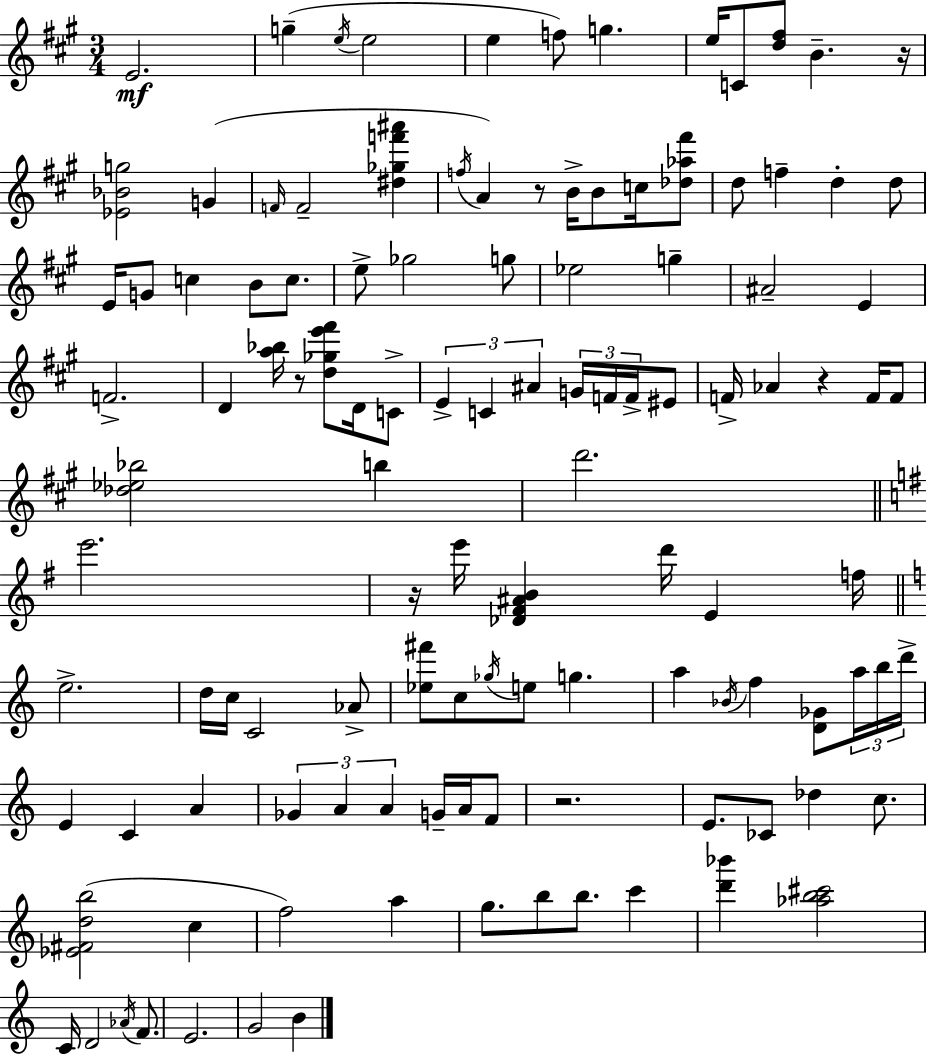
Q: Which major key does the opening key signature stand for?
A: A major